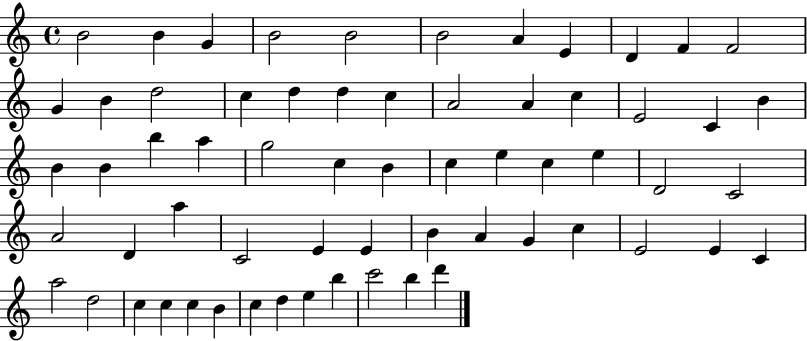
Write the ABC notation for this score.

X:1
T:
M:C
L:1/8
K:C
B4 B2 G2 | B4 B4 | B4 A2 E2 | D2 F2 F4 |
G2 B2 d4 | c2 d2 d2 c2 | A4 A2 c2 | E4 C2 B2 |
B2 B2 b2 a2 | g4 c2 B2 | c2 e2 c2 e2 | D4 C4 |
A4 D2 a2 | C4 E2 E2 | B2 A2 G2 c2 | E4 E2 C2 |
a4 d4 | c2 c2 c2 B2 | c2 d2 e2 b2 | c'4 b2 d'2 |]